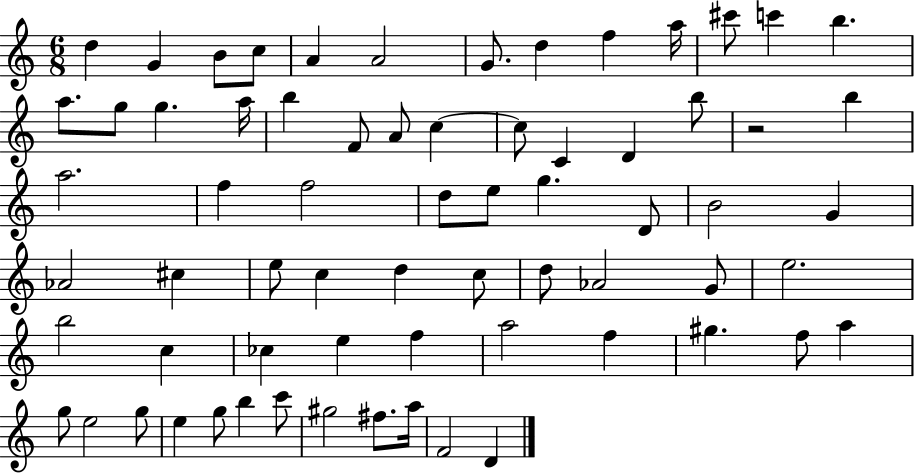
{
  \clef treble
  \numericTimeSignature
  \time 6/8
  \key c \major
  d''4 g'4 b'8 c''8 | a'4 a'2 | g'8. d''4 f''4 a''16 | cis'''8 c'''4 b''4. | \break a''8. g''8 g''4. a''16 | b''4 f'8 a'8 c''4~ | c''8 c'4 d'4 b''8 | r2 b''4 | \break a''2. | f''4 f''2 | d''8 e''8 g''4. d'8 | b'2 g'4 | \break aes'2 cis''4 | e''8 c''4 d''4 c''8 | d''8 aes'2 g'8 | e''2. | \break b''2 c''4 | ces''4 e''4 f''4 | a''2 f''4 | gis''4. f''8 a''4 | \break g''8 e''2 g''8 | e''4 g''8 b''4 c'''8 | gis''2 fis''8. a''16 | f'2 d'4 | \break \bar "|."
}